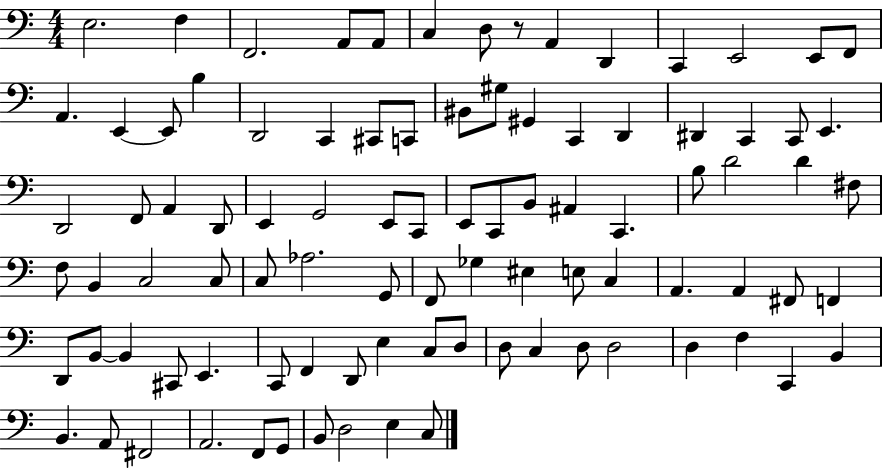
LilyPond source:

{
  \clef bass
  \numericTimeSignature
  \time 4/4
  \key c \major
  e2. f4 | f,2. a,8 a,8 | c4 d8 r8 a,4 d,4 | c,4 e,2 e,8 f,8 | \break a,4. e,4~ e,8 b4 | d,2 c,4 cis,8 c,8 | bis,8 gis8 gis,4 c,4 d,4 | dis,4 c,4 c,8 e,4. | \break d,2 f,8 a,4 d,8 | e,4 g,2 e,8 c,8 | e,8 c,8 b,8 ais,4 c,4. | b8 d'2 d'4 fis8 | \break f8 b,4 c2 c8 | c8 aes2. g,8 | f,8 ges4 eis4 e8 c4 | a,4. a,4 fis,8 f,4 | \break d,8 b,8~ b,4 cis,8 e,4. | c,8 f,4 d,8 e4 c8 d8 | d8 c4 d8 d2 | d4 f4 c,4 b,4 | \break b,4. a,8 fis,2 | a,2. f,8 g,8 | b,8 d2 e4 c8 | \bar "|."
}